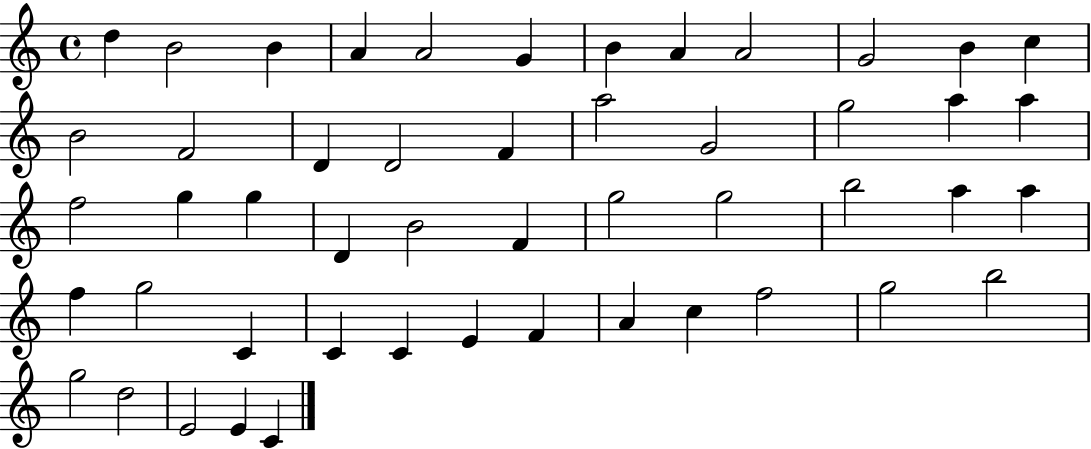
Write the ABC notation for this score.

X:1
T:
M:C
L:1/8
K:C
d2 B4 B2 | A2 A4 G2 | B2 A2 A4 | G4 B2 c2 |
B4 F4 | D2 D4 F2 | a4 G4 | g4 a2 a2 |
f4 g2 g2 | D2 B4 F2 | g4 g4 | b4 a2 a2 |
f2 g4 C2 | C2 C2 E2 F2 | A2 c2 f4 | g4 b4 |
g4 d4 | E4 E2 C2 |]